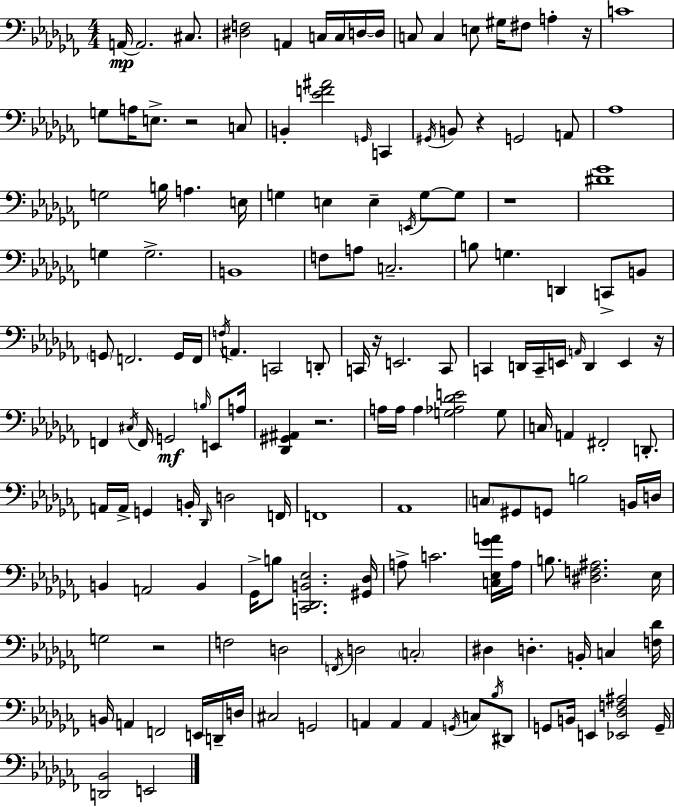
A2/s A2/h. C#3/e. [D#3,F3]/h A2/q C3/s C3/s D3/s D3/s C3/e C3/q E3/e G#3/s F#3/e A3/q R/s C4/w G3/e A3/s E3/e. R/h C3/e B2/q [Eb4,F4,A#4]/h {G2/s} C2/q {G#2/s} B2/e R/q G2/h A2/e Ab3/w G3/h B3/s A3/q. E3/s G3/q E3/q E3/q {E2/s} G3/e G3/e R/w [D#4,Gb4]/w G3/q G3/h. B2/w F3/e A3/e C3/h. B3/e G3/q. D2/q C2/e B2/e G2/e F2/h. G2/s F2/s {F3/s} A2/q. C2/h D2/e C2/s R/s E2/h. C2/e C2/q D2/s C2/s E2/s {A2/s} D2/q E2/q R/s F2/q {C#3/s} F2/s G2/h {B3/s} E2/e A3/s [Db2,G#2,A#2]/q R/h. A3/s A3/s A3/q [G3,Ab3,Db4,E4]/h G3/e C3/s A2/q F#2/h D2/e. A2/s A2/s G2/q B2/s {Db2/s} D3/h F2/s F2/w Ab2/w C3/e G#2/e G2/e B3/h B2/s D3/s B2/q A2/h B2/q Gb2/s B3/e [C2,Db2,B2,Eb3]/h. [G#2,Db3]/s A3/e C4/h. [C3,Eb3,Gb4,A4]/s A3/s B3/e. [D#3,F3,A#3]/h. Eb3/s G3/h R/h F3/h D3/h {F2/s} D3/h C3/h D#3/q D3/q. B2/s C3/q [F3,Db4]/s B2/s A2/q F2/h E2/s D2/s D3/s C#3/h G2/h A2/q A2/q A2/q {G2/s} C3/e {Bb3/s} D#2/e G2/e B2/s E2/q [Eb2,Db3,F3,A#3]/h G2/s [D2,Bb2]/h E2/h